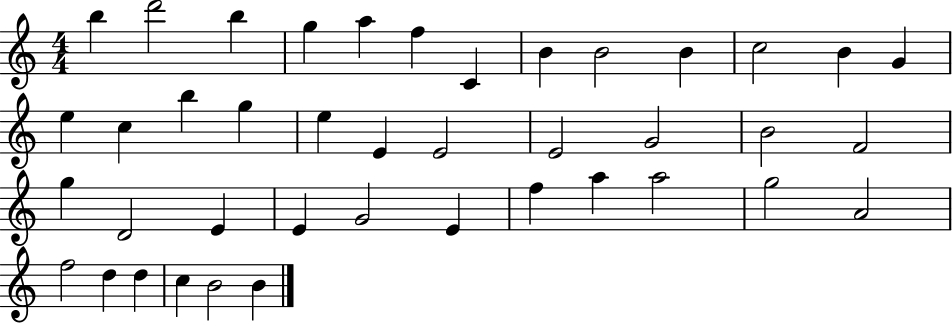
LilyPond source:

{
  \clef treble
  \numericTimeSignature
  \time 4/4
  \key c \major
  b''4 d'''2 b''4 | g''4 a''4 f''4 c'4 | b'4 b'2 b'4 | c''2 b'4 g'4 | \break e''4 c''4 b''4 g''4 | e''4 e'4 e'2 | e'2 g'2 | b'2 f'2 | \break g''4 d'2 e'4 | e'4 g'2 e'4 | f''4 a''4 a''2 | g''2 a'2 | \break f''2 d''4 d''4 | c''4 b'2 b'4 | \bar "|."
}